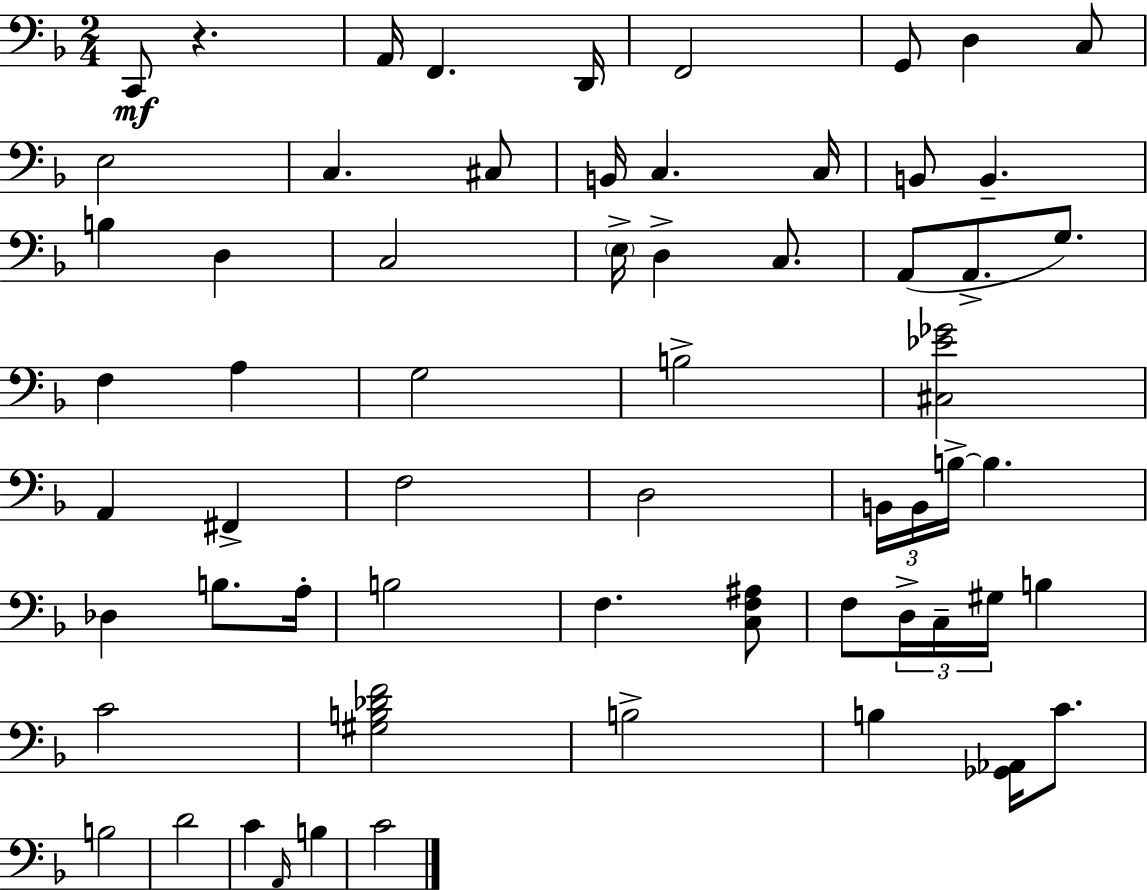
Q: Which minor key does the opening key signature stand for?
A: D minor